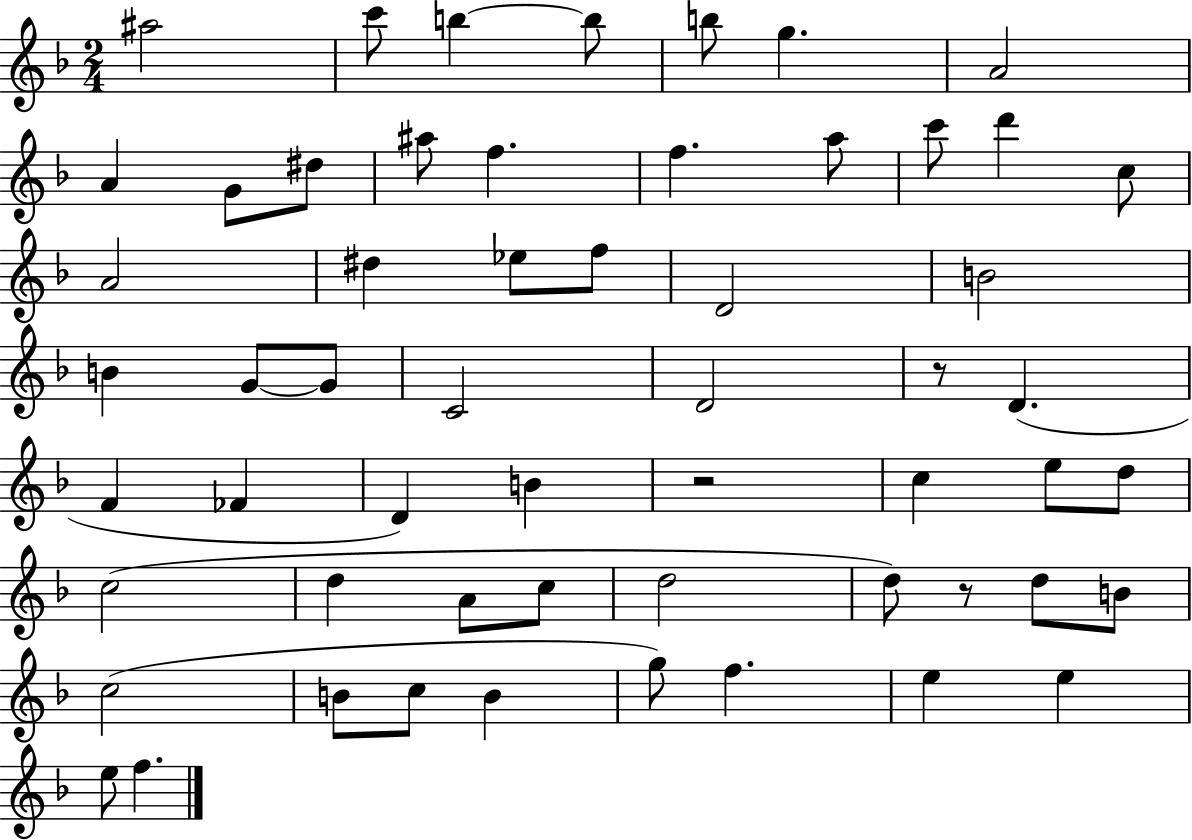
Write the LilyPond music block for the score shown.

{
  \clef treble
  \numericTimeSignature
  \time 2/4
  \key f \major
  ais''2 | c'''8 b''4~ b''8 | b''8 g''4. | a'2 | \break a'4 g'8 dis''8 | ais''8 f''4. | f''4. a''8 | c'''8 d'''4 c''8 | \break a'2 | dis''4 ees''8 f''8 | d'2 | b'2 | \break b'4 g'8~ g'8 | c'2 | d'2 | r8 d'4.( | \break f'4 fes'4 | d'4) b'4 | r2 | c''4 e''8 d''8 | \break c''2( | d''4 a'8 c''8 | d''2 | d''8) r8 d''8 b'8 | \break c''2( | b'8 c''8 b'4 | g''8) f''4. | e''4 e''4 | \break e''8 f''4. | \bar "|."
}